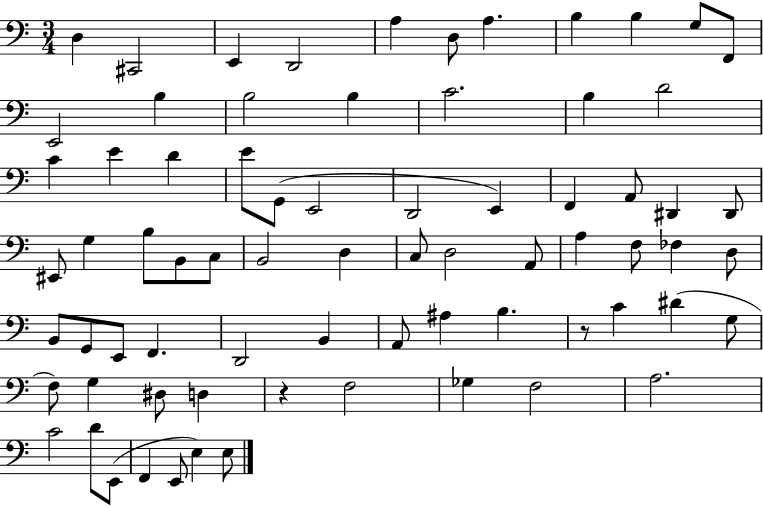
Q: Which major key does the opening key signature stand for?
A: C major